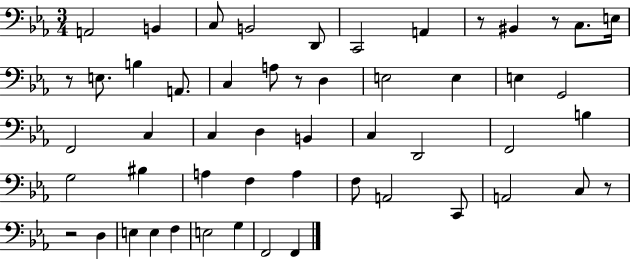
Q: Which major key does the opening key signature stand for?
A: Eb major